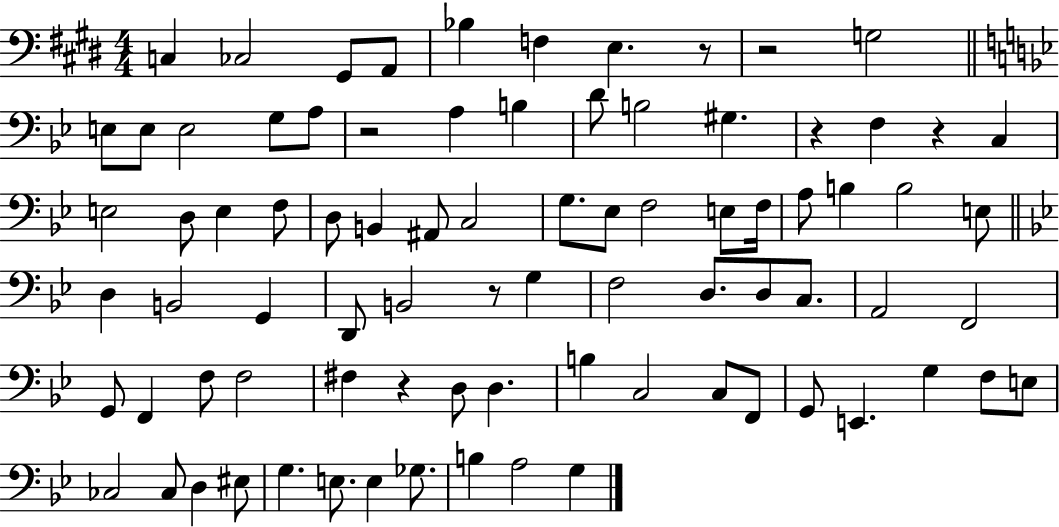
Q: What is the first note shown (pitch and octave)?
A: C3